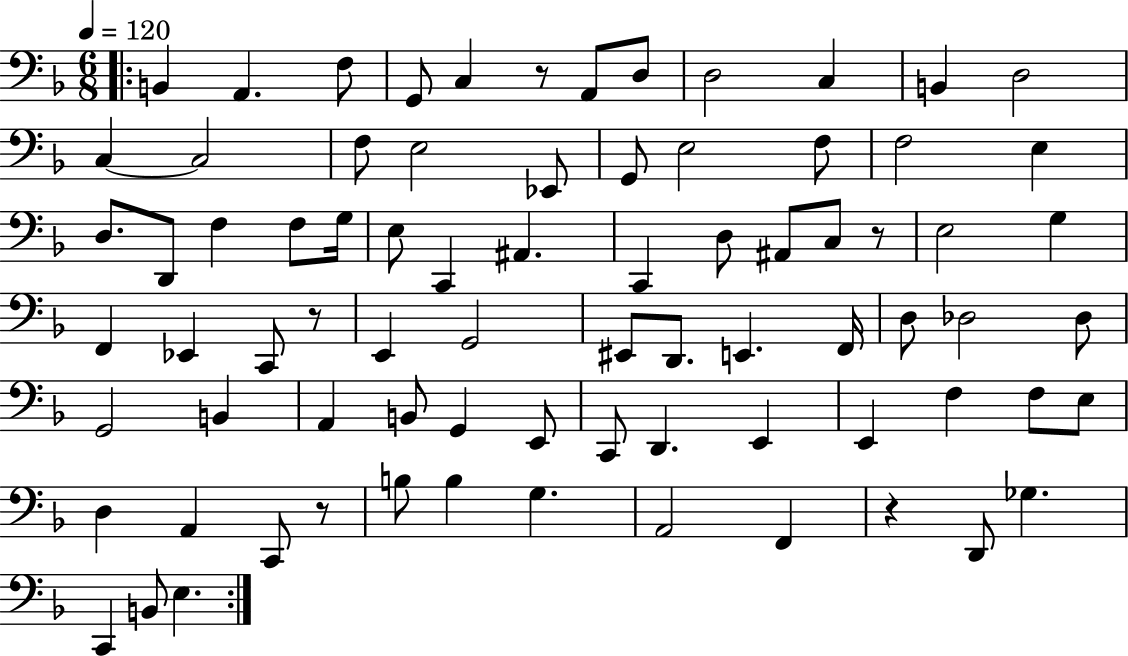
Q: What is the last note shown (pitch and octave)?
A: E3